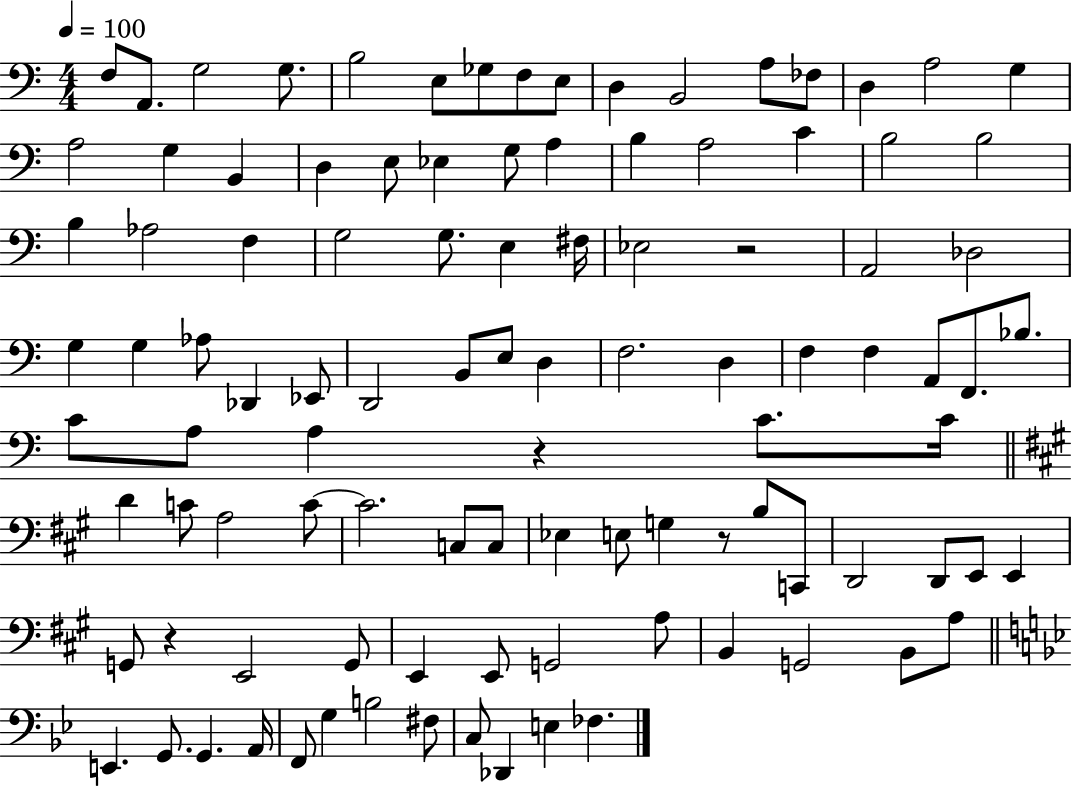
X:1
T:
M:4/4
L:1/8
Q:1/4=100
K:C clef=bass
F, A,,3/2 G,4 G,3/2 | B,4 E, _G, F, E, | D,2 B,,4 A, _F, | D,2 A,4 G,2 |
A,4 G,2 B,,2 | D,2 E, _E,2 G, A,2 | B,2 A,4 C2 | B,4 B,4 |
B,2 _A,4 F,2 | G,4 G,3/2 E,2 ^F,/2 | _E,4 z4 | A,,4 _D,4 |
G,2 G,2 _A, _D,,2 _E,, | D,,4 B,, E, D,2 | F,6 D,2 | F,2 F,2 A,, F,,3/2 _B,3/2 |
C A, A,2 z2 C3/2 C/2 ||
K:A clef=bass
D2 =C A,4 =C- | =C6 =C, =C, | _E,2 =E, =G,2 z B, =C,, | D,,4 D,, E,, E,,2 |
=G,, z2 E,,4 =G,, | E,,2 E,, =G,,4 A, | B,,2 =G,,4 B,, A, ||
K:Bb clef=bass
=E,,3 G,,3/2 G,,3 A,,/2 | F,, G,2 =B,4 ^F, | C, _D,,2 =E,2 _F,3 |]